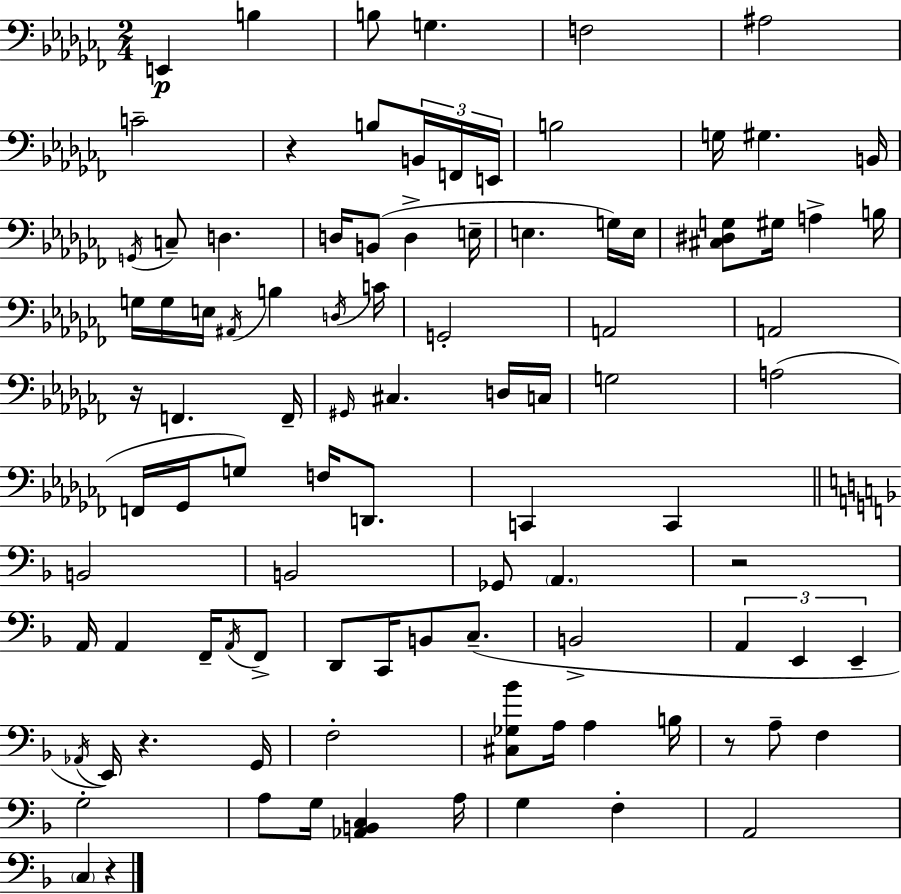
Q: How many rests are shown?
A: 6